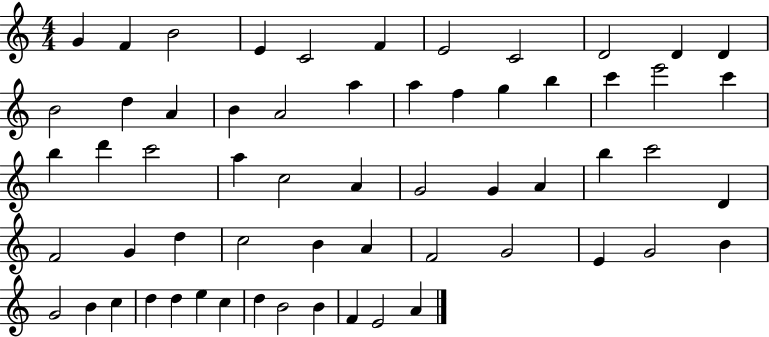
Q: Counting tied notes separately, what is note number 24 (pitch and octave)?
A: C6